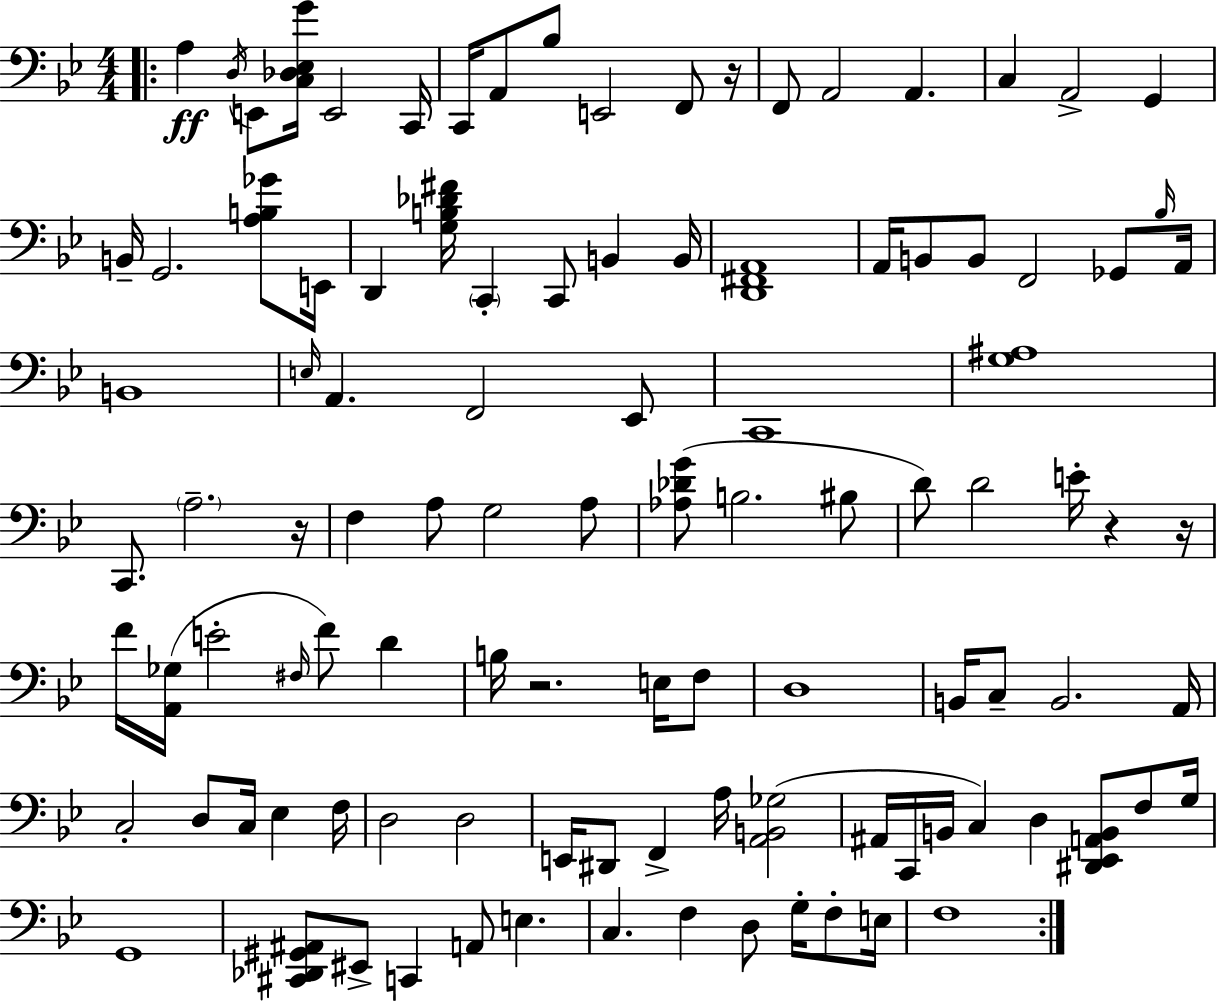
X:1
T:
M:4/4
L:1/8
K:Bb clef=bass
|: !ff!A,2 {/D,/2} =E,, [C,_D,_E,G]/2 =E,,4 C,,/2 | C,,/2 A,, B, =E,,4 F,, z/2 | F,, A,,4 A,,3 | C,2 !accent!A,,4 G,,2 |
!tenuto!=B,,/2 G,,6 [A,=B,_G] =E,,/2 | D,,2 [G,=B,_D^F]/2 .C,,2 C,, =B,,2 =B,,/2 | [D,,^F,,A,,]8 | A,,/2 =B,, =B,, F,,4 _G,, {_B,/2} A,,/2 |
=B,,8 | {=E,/2} A,,3 F,,4 _E,, | C,,8 | [G,^A,]8 |
C,,3/2 !tenuto!A,6 z/2 | F,2 A, G,4 A, | ([_A,_DG] =B,6 ^B, | D) D4 .=E/2 z2 z/2 |
F/2 ([A,,_G,]/2 .=E4 {^F,/2} =F) D2 | =B,/2 z6 =E,/2 F, | D,8 | =B,,/2 !tenuto!C, =B,,6 A,,/2 |
.C,4 D, C,/2 E,2 F,/2 | D,4 D,4 | =E,,/2 ^D,, !accent!F,,2 A,/2 ([A,,=B,,_G,]4 | ^A,,/2 C,,/2 =B,,/2 C,2) D,2 [^D,,E,,=A,,=B,,] F, G,/2 |
G,,8 | [^C,,_D,,^G,,^A,,] !accent!^E,, =C,,2 =A,, =E,3 | C,3 F,2 D, .G,/2 .F, =E,/2 | F,8 :|